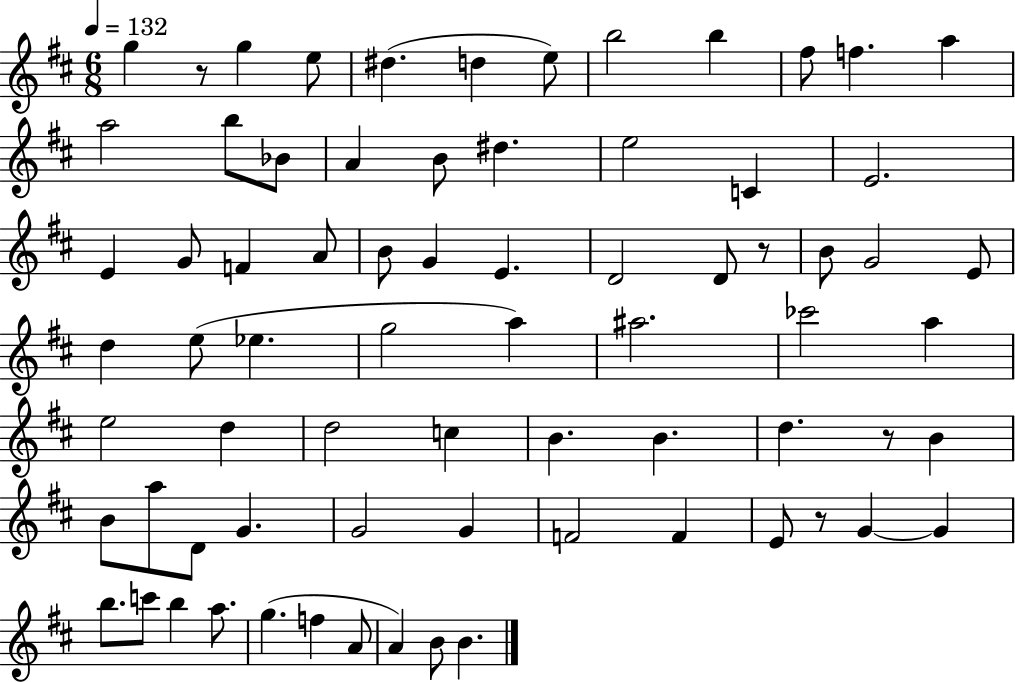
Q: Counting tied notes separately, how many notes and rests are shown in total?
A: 73